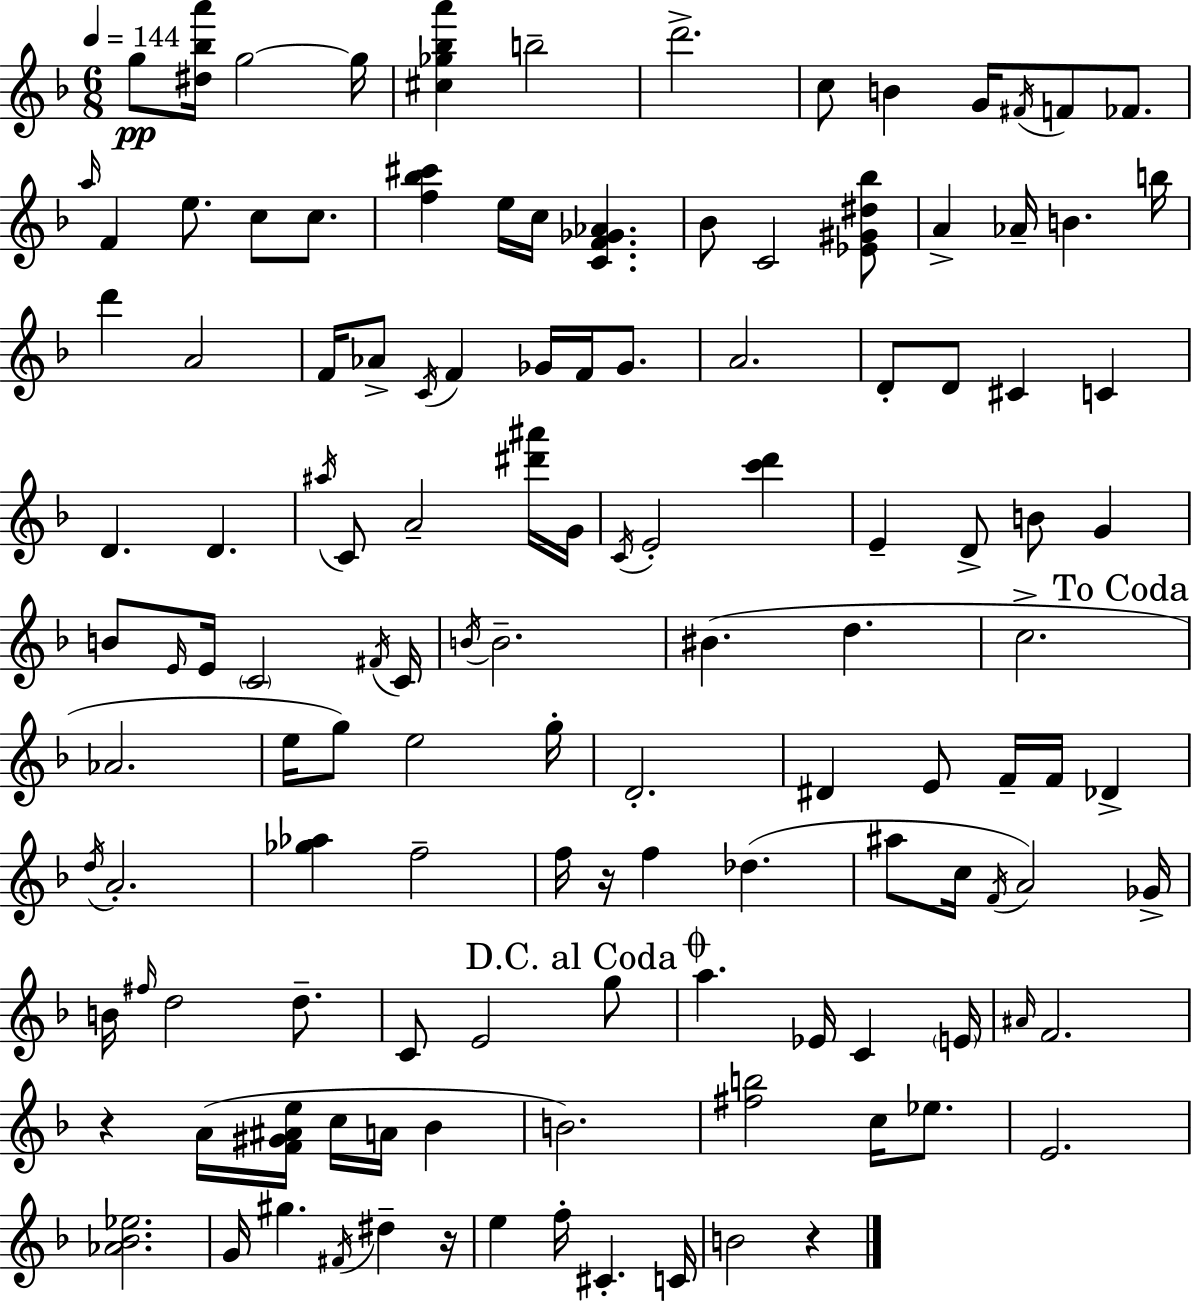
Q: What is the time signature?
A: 6/8